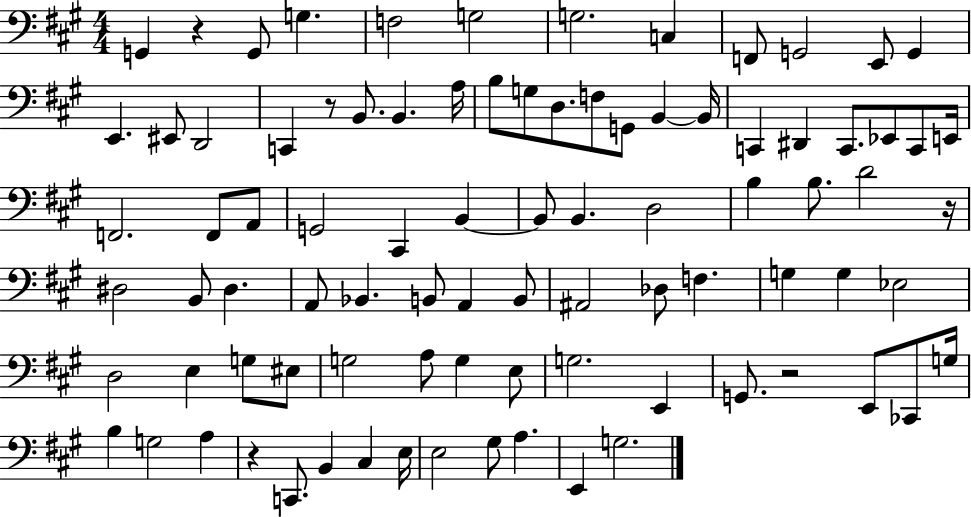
{
  \clef bass
  \numericTimeSignature
  \time 4/4
  \key a \major
  g,4 r4 g,8 g4. | f2 g2 | g2. c4 | f,8 g,2 e,8 g,4 | \break e,4. eis,8 d,2 | c,4 r8 b,8. b,4. a16 | b8 g8 d8. f8 g,8 b,4~ b,16 | c,4 dis,4 c,8. ees,8 c,8 e,16 | \break f,2. f,8 a,8 | g,2 cis,4 b,4~ | b,8 b,4. d2 | b4 b8. d'2 r16 | \break dis2 b,8 dis4. | a,8 bes,4. b,8 a,4 b,8 | ais,2 des8 f4. | g4 g4 ees2 | \break d2 e4 g8 eis8 | g2 a8 g4 e8 | g2. e,4 | g,8. r2 e,8 ces,8 g16 | \break b4 g2 a4 | r4 c,8. b,4 cis4 e16 | e2 gis8 a4. | e,4 g2. | \break \bar "|."
}